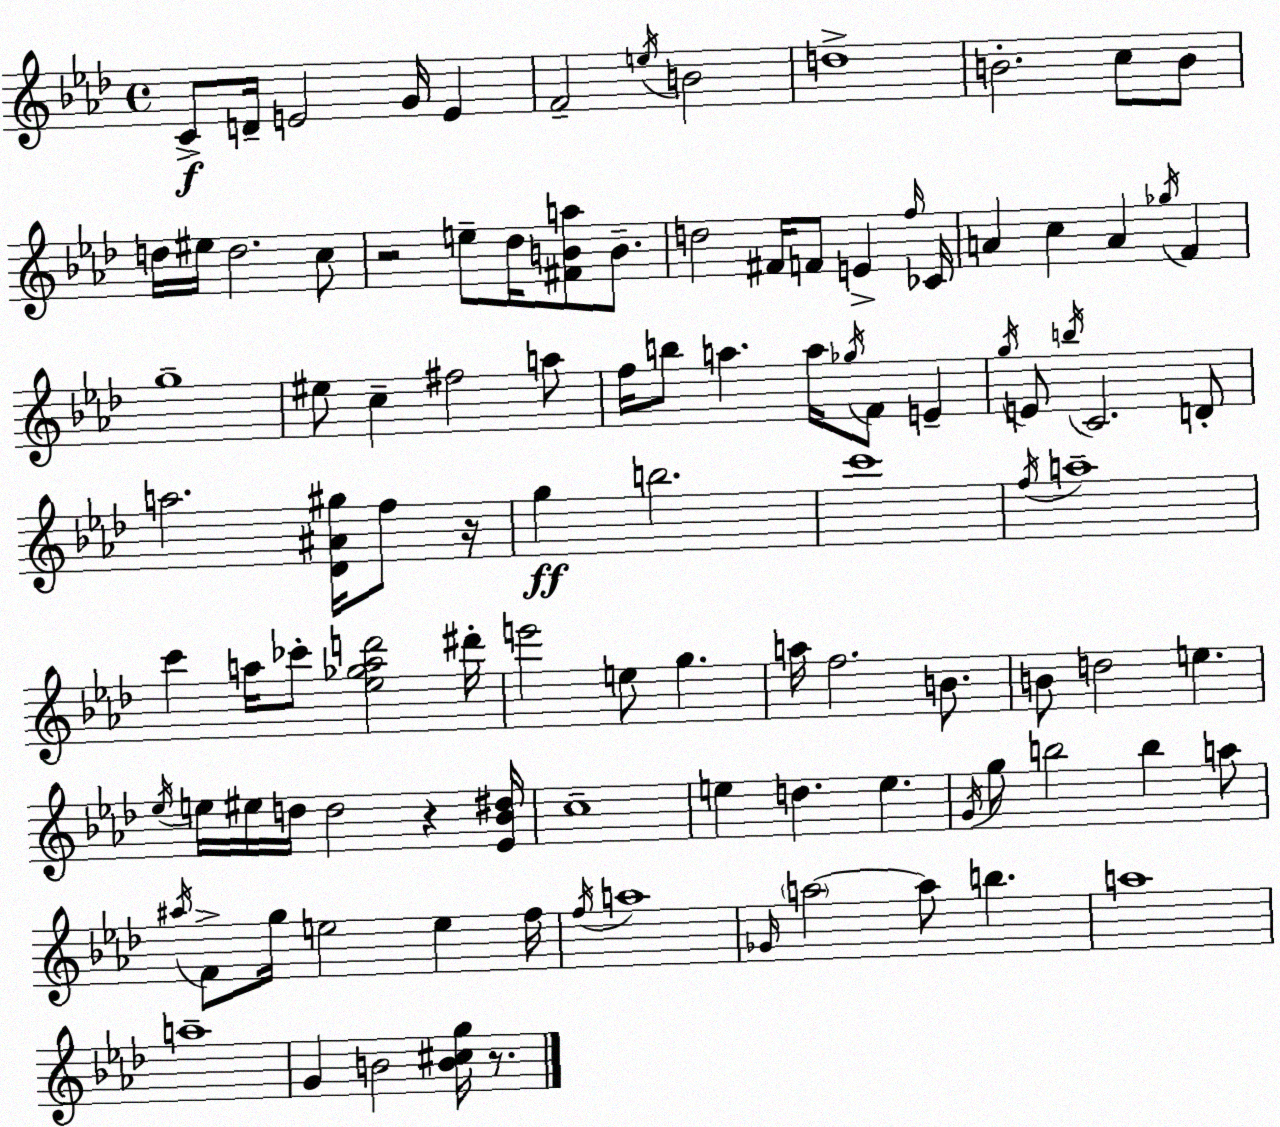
X:1
T:
M:C
L:1/8
K:Ab
!f!!accent!C !tenuto!=D/2 =E4 G/2 =E2 | !tenuto!F4 {/=e/2} =B4 | !accent!=d8 | .=B6 c =B |
=d/2 ^e/2 =d6 c | z4 !tenuto!=e d/2 [^F=B=a] !tenuto!=B3/2 | =d4 ^F/2 =F !accent!=E2 {=f/2} _C/2 | =A2 c2 =A2 {/_g/2} F2 |
!tenuto!g8 | ^e !tenuto!c2 ^f4 =a | f/2 =b =a3 =a/2 {/_g/2} F !tenuto!=E2 | {/g/2} =E {/=b/2} C6 .=D |
=a6 [D^A^g]/2 f z/2 | !ff!g2 =b6 | c'8 | {/f/2} !tenuto!=a8 |
c'2 =a/2 ._c' [e_g=a=d']4 .^d'/2 | =e'4 =e g3 | =a/2 f6 =B3/2 | =B =d4 =e3 |
{/e/2} =e/2 ^e/2 =d/2 =d4 z2 [_EB^d]/2 | !tenuto!c8 | =e2 =d3 =e3 | {/G/2} g =b4 =b2 =a |
{/^a/2} !accent!F g/2 =e4 =e2 f/2 | {/f/2} =a8 | {_G/2} =a4- =a =b3 | =a8 |
!tenuto!=a8 | G2 =B4 [=B^cg]/2 z3/2 |]